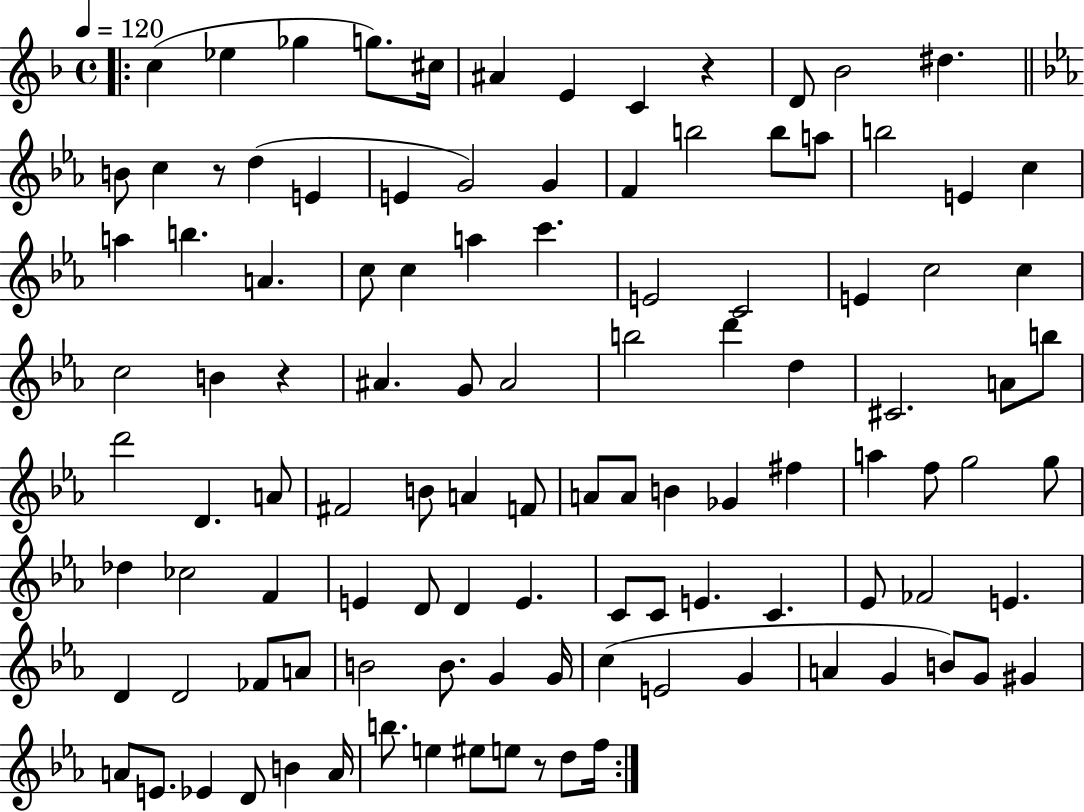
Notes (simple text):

C5/q Eb5/q Gb5/q G5/e. C#5/s A#4/q E4/q C4/q R/q D4/e Bb4/h D#5/q. B4/e C5/q R/e D5/q E4/q E4/q G4/h G4/q F4/q B5/h B5/e A5/e B5/h E4/q C5/q A5/q B5/q. A4/q. C5/e C5/q A5/q C6/q. E4/h C4/h E4/q C5/h C5/q C5/h B4/q R/q A#4/q. G4/e A#4/h B5/h D6/q D5/q C#4/h. A4/e B5/e D6/h D4/q. A4/e F#4/h B4/e A4/q F4/e A4/e A4/e B4/q Gb4/q F#5/q A5/q F5/e G5/h G5/e Db5/q Cb5/h F4/q E4/q D4/e D4/q E4/q. C4/e C4/e E4/q. C4/q. Eb4/e Fb4/h E4/q. D4/q D4/h Fb4/e A4/e B4/h B4/e. G4/q G4/s C5/q E4/h G4/q A4/q G4/q B4/e G4/e G#4/q A4/e E4/e. Eb4/q D4/e B4/q A4/s B5/e. E5/q E#5/e E5/e R/e D5/e F5/s